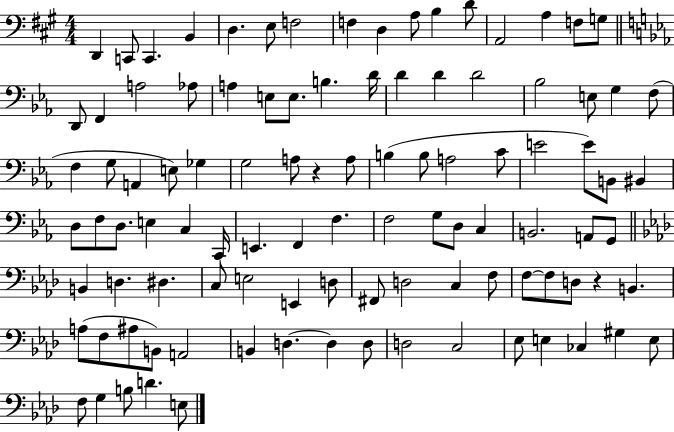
D2/q C2/e C2/q. B2/q D3/q. E3/e F3/h F3/q D3/q A3/e B3/q D4/e A2/h A3/q F3/e G3/e D2/e F2/q A3/h Ab3/e A3/q E3/e E3/e. B3/q. D4/s D4/q D4/q D4/h Bb3/h E3/e G3/q F3/e F3/q G3/e A2/q E3/e Gb3/q G3/h A3/e R/q A3/e B3/q B3/e A3/h C4/e E4/h E4/e B2/e B#2/q D3/e F3/e D3/e. E3/q C3/q C2/s E2/q. F2/q F3/q. F3/h G3/e D3/e C3/q B2/h. A2/e G2/e B2/q D3/q. D#3/q. C3/e E3/h E2/q D3/e F#2/e D3/h C3/q F3/e F3/e F3/e D3/e R/q B2/q. A3/e F3/e A#3/e B2/e A2/h B2/q D3/q. D3/q D3/e D3/h C3/h Eb3/e E3/q Cb3/q G#3/q E3/e F3/e G3/q B3/e D4/q. E3/e